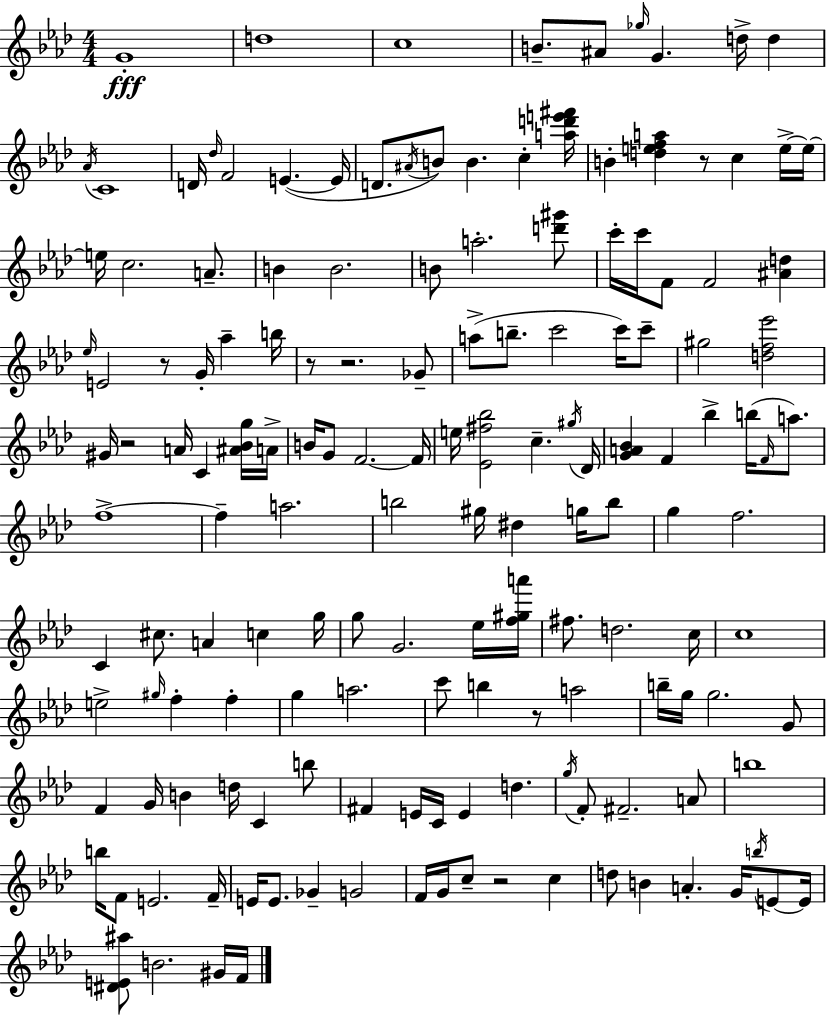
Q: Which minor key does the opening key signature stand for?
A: F minor